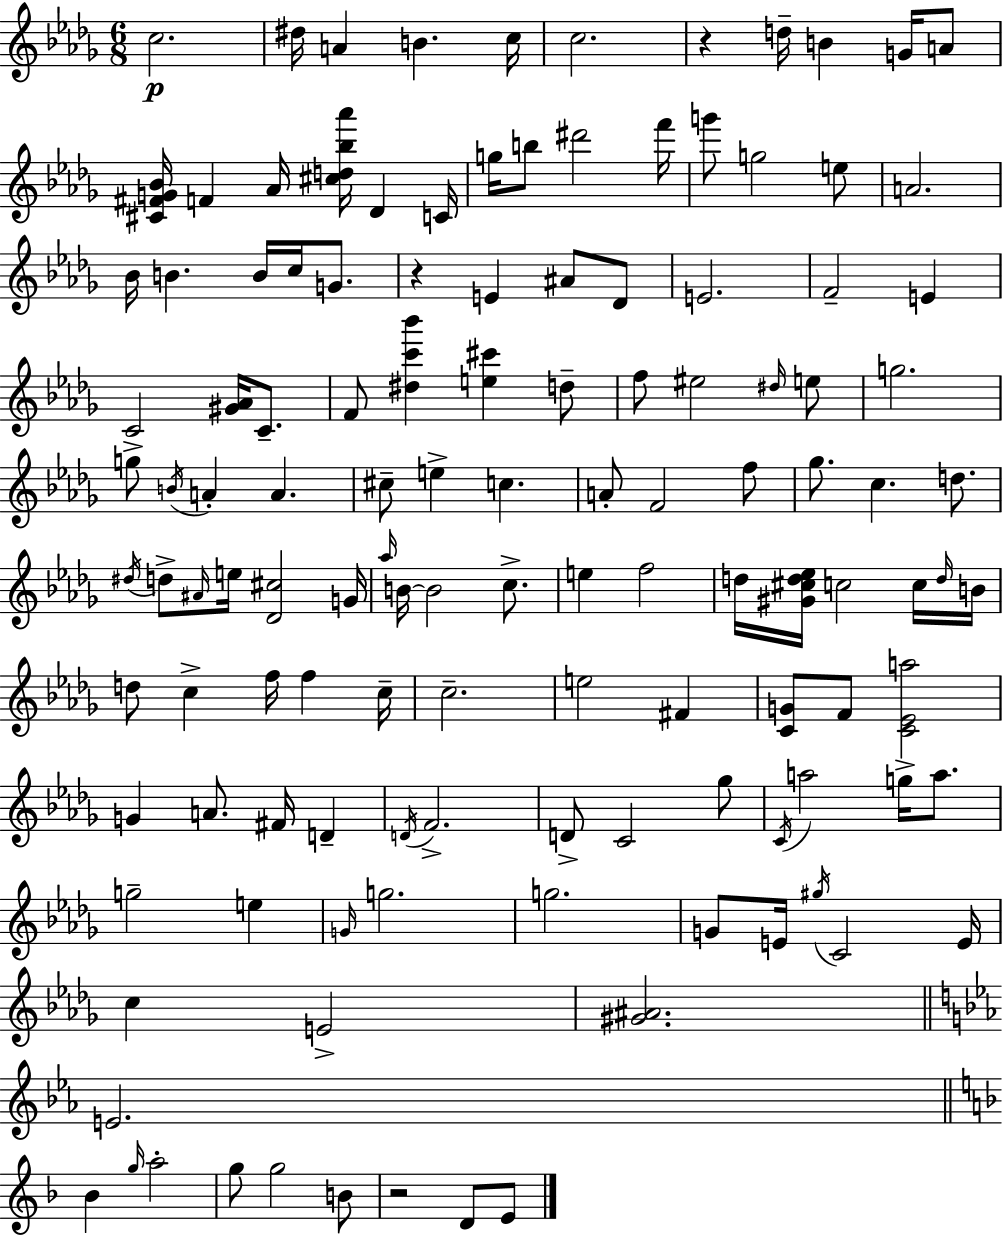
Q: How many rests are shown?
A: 3